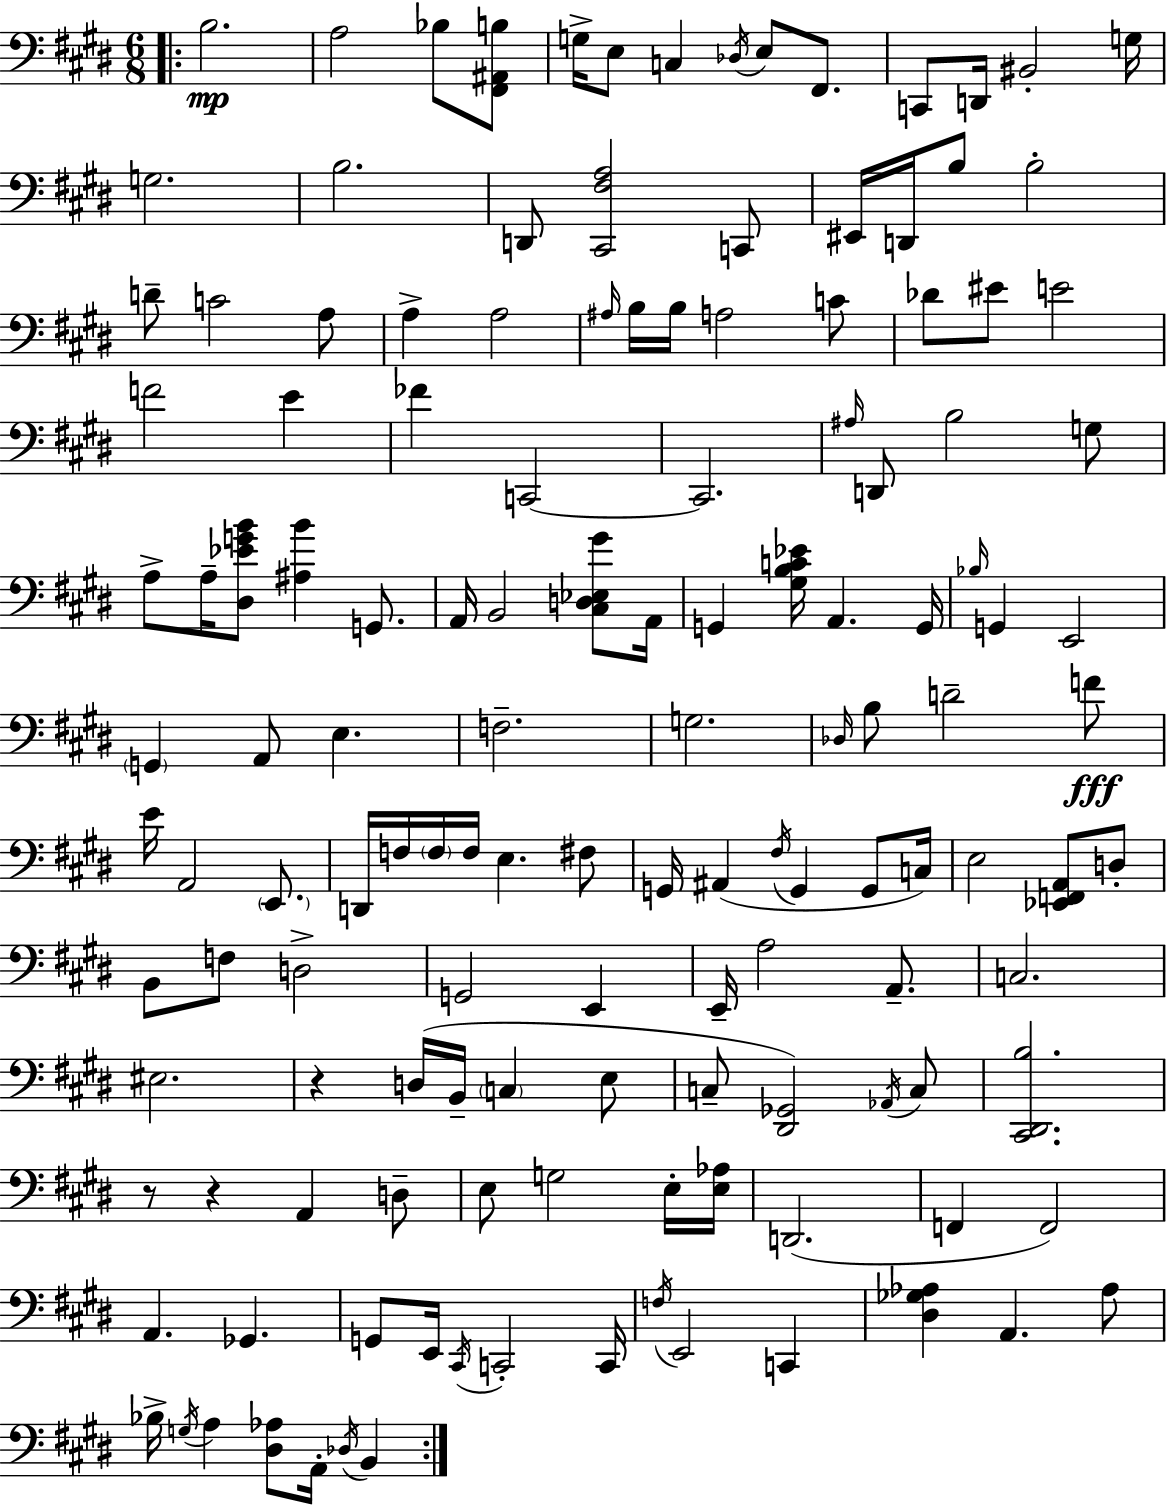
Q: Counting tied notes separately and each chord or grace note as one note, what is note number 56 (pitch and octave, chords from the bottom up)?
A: [G#3,B3,C4,Eb4]